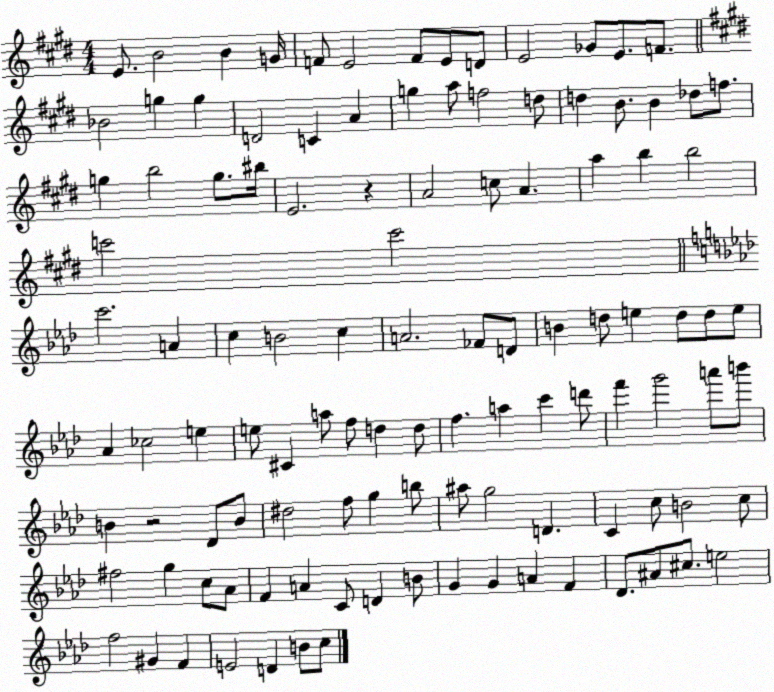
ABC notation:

X:1
T:
M:4/4
L:1/8
K:E
E3/2 B4 B2 =G/2 | =F E4 =F E =D | E4 _G E3/2 =F3/2 ||
K:E
_B4 =g2 =g2 | =D4 =C2 A2 | =g2 a =f4 =d | =d2 B3/2 B2 _d =f3/2 |
=g2 b4 =g3/2 ^b/2 | E6 z2 | A4 =c A3 | a2 b2 b4 |
=c'4 =c'4 ||
K:Ab
c'6 =A2 | c2 =B4 c2 | =A6 _F =D | =B2 =d =e2 =d =d =e |
A2 _c4 =e2 | =e ^C2 =a f =d2 =d | f3 =a2 c'2 =d' | f'2 g'4 =a' =b' |
=B2 z4 D =B | ^d4 f g2 =b | ^a g4 =D3 | C2 c =B4 c |
^f4 g2 c A | F2 =A2 C =D2 =B | G2 G2 =A2 F2 | D3/2 ^A ^c3/2 =e4 |
f4 ^G2 F2 | =E4 =D2 =B c |]